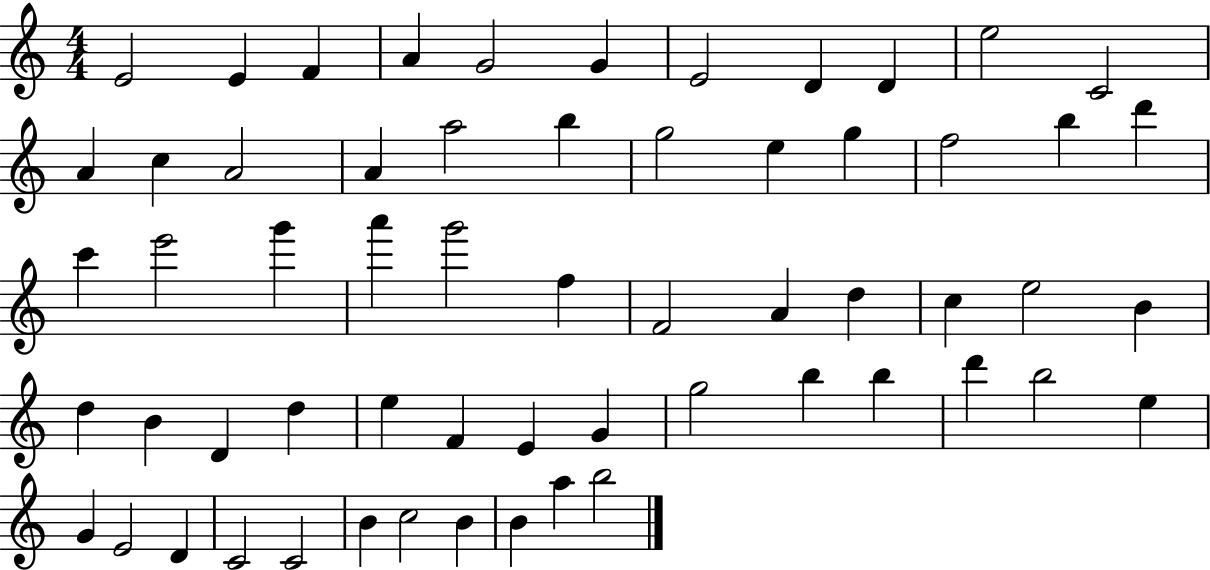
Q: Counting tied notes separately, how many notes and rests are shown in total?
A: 60